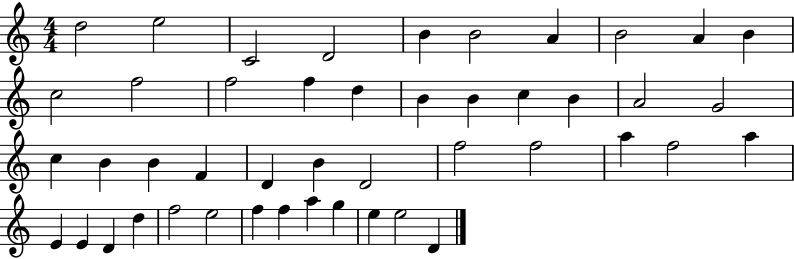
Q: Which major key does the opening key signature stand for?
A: C major